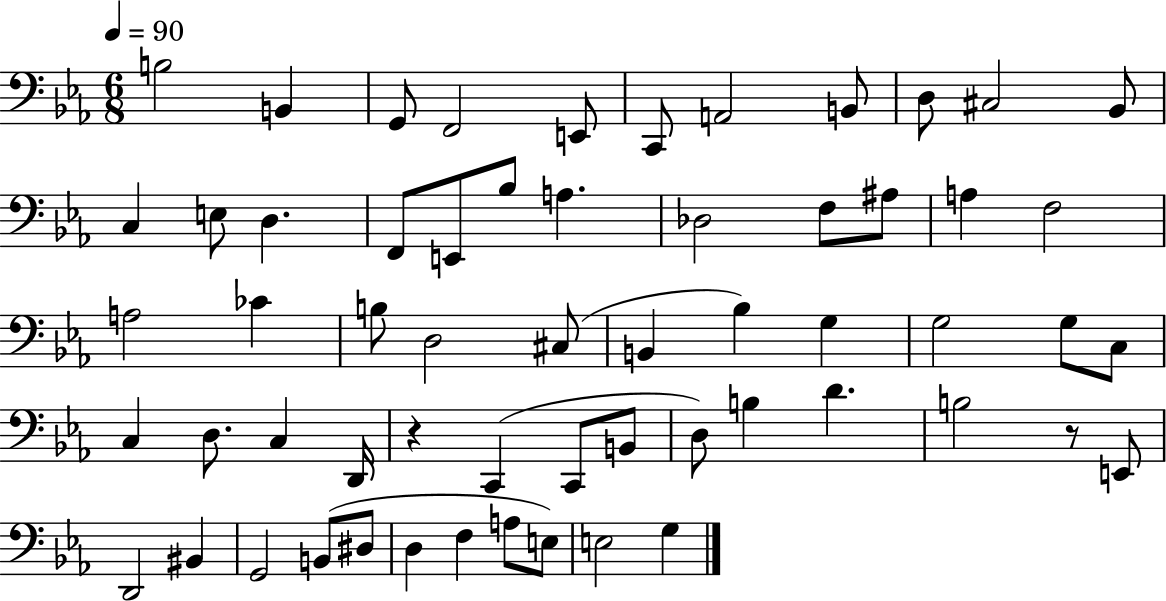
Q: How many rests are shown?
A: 2